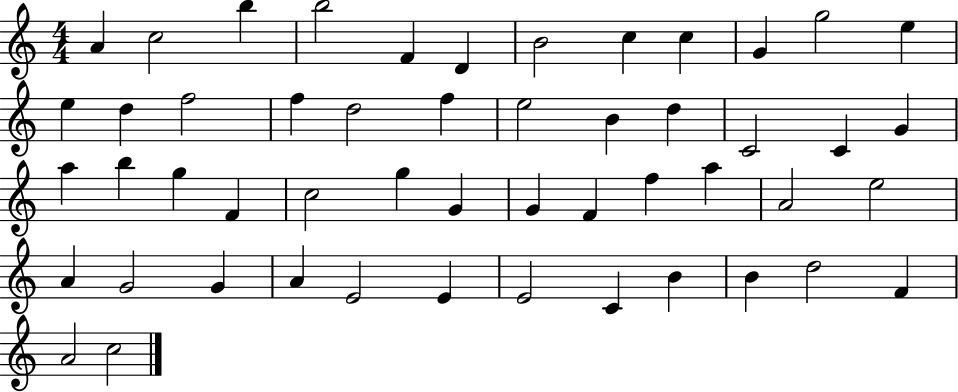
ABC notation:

X:1
T:
M:4/4
L:1/8
K:C
A2 c4 b2 | b4 F2 D2 | B4 c2 c2 | G2 g4 e2 |
e2 d2 f4 | f2 d4 f2 | e4 B2 d2 | C4 C2 G2 |
a2 b2 g2 F2 | c4 g2 G2 | G2 F2 f2 a2 | A4 e4 |
A2 G4 G2 | A2 E4 E2 | E4 C2 B2 | B2 d4 F2 |
A4 c4 |]